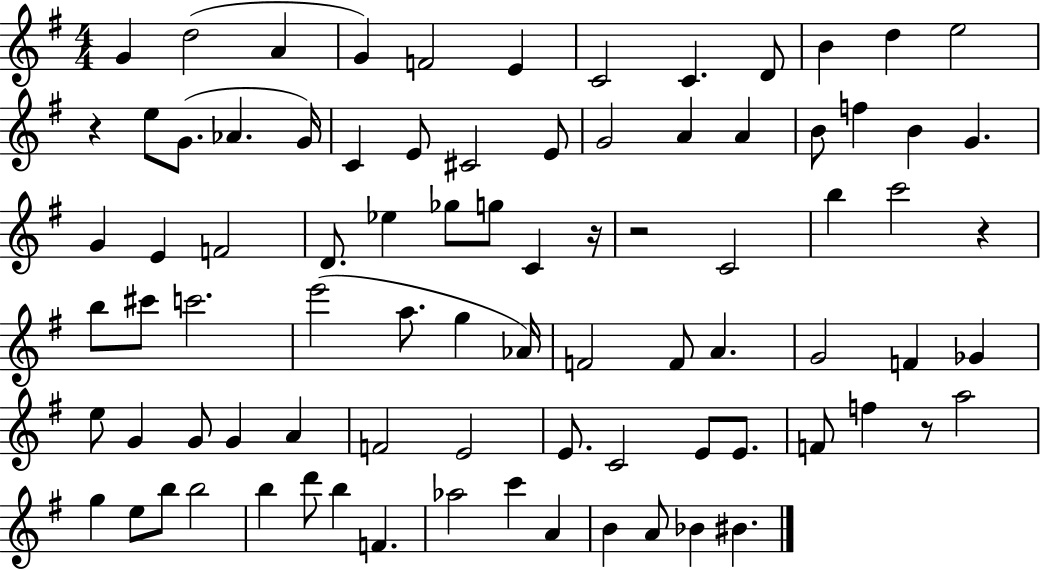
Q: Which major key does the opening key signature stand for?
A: G major